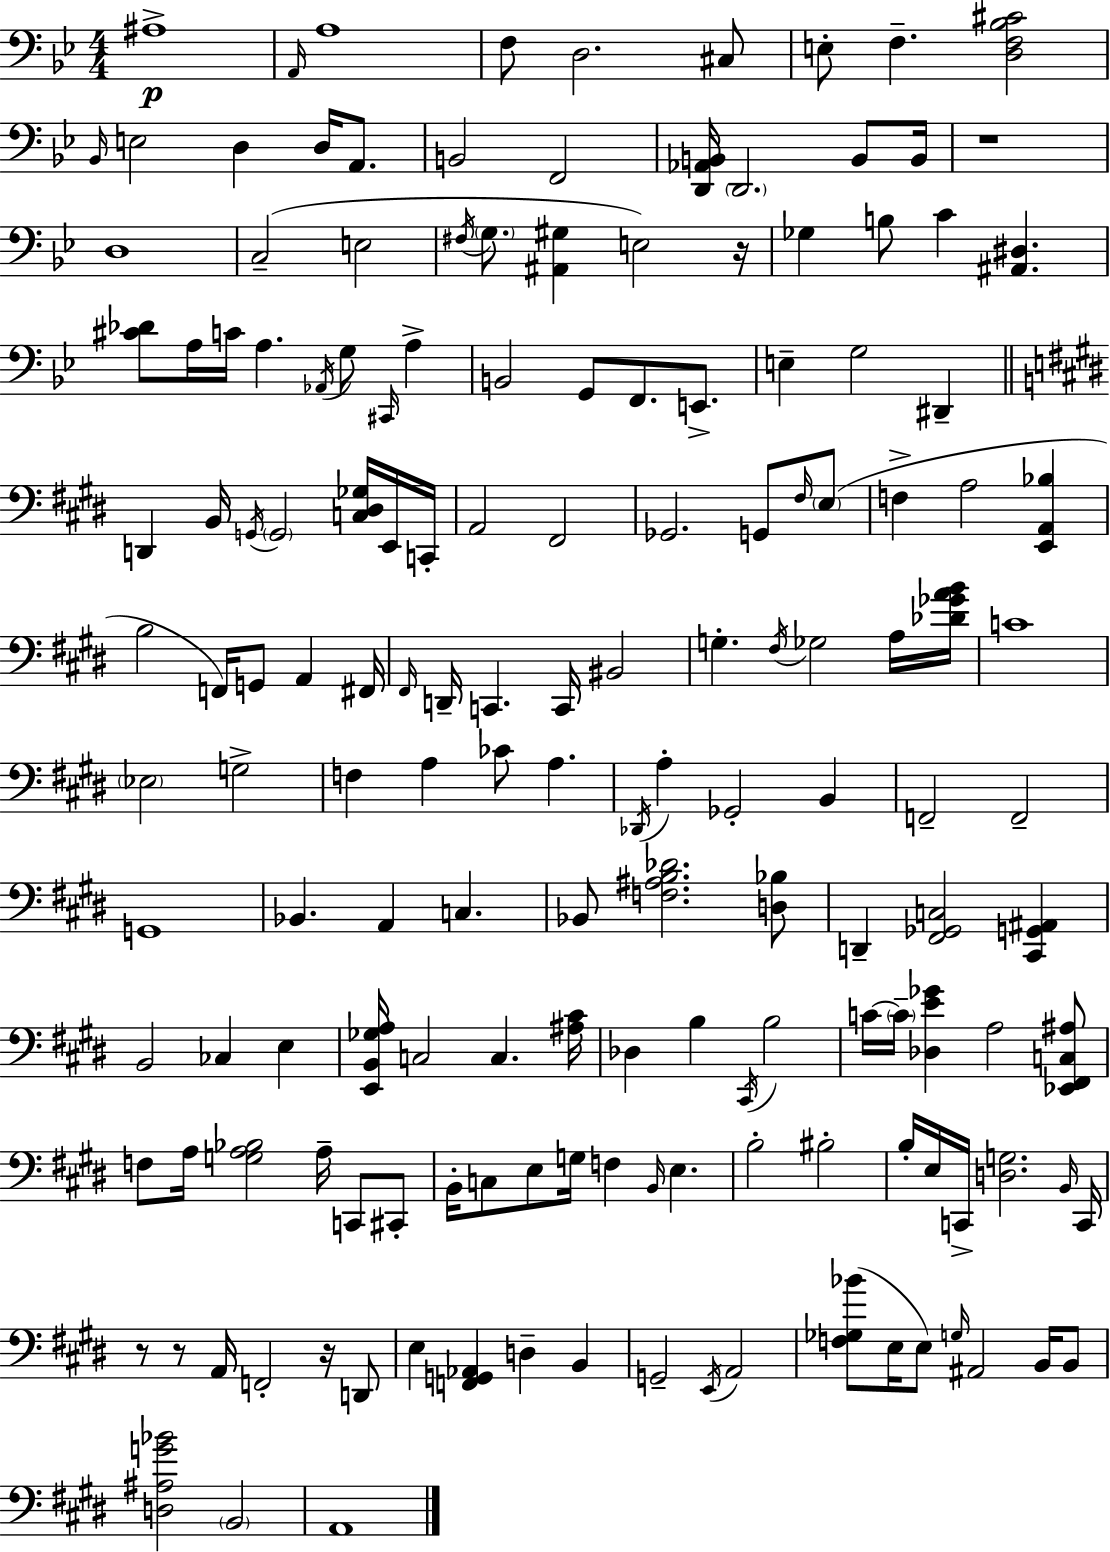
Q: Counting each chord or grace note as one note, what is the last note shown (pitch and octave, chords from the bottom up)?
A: A2